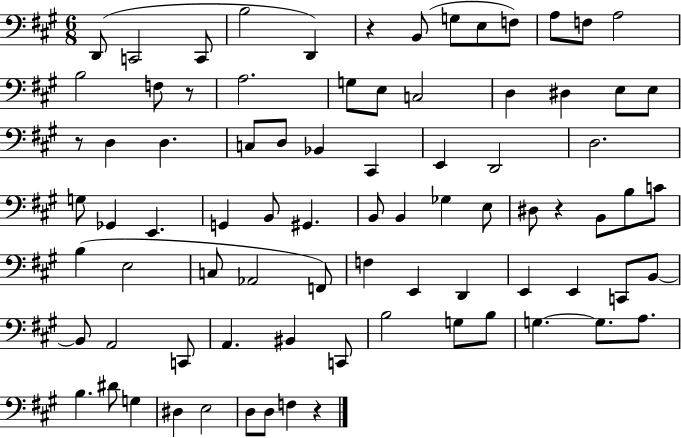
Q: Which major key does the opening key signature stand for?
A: A major